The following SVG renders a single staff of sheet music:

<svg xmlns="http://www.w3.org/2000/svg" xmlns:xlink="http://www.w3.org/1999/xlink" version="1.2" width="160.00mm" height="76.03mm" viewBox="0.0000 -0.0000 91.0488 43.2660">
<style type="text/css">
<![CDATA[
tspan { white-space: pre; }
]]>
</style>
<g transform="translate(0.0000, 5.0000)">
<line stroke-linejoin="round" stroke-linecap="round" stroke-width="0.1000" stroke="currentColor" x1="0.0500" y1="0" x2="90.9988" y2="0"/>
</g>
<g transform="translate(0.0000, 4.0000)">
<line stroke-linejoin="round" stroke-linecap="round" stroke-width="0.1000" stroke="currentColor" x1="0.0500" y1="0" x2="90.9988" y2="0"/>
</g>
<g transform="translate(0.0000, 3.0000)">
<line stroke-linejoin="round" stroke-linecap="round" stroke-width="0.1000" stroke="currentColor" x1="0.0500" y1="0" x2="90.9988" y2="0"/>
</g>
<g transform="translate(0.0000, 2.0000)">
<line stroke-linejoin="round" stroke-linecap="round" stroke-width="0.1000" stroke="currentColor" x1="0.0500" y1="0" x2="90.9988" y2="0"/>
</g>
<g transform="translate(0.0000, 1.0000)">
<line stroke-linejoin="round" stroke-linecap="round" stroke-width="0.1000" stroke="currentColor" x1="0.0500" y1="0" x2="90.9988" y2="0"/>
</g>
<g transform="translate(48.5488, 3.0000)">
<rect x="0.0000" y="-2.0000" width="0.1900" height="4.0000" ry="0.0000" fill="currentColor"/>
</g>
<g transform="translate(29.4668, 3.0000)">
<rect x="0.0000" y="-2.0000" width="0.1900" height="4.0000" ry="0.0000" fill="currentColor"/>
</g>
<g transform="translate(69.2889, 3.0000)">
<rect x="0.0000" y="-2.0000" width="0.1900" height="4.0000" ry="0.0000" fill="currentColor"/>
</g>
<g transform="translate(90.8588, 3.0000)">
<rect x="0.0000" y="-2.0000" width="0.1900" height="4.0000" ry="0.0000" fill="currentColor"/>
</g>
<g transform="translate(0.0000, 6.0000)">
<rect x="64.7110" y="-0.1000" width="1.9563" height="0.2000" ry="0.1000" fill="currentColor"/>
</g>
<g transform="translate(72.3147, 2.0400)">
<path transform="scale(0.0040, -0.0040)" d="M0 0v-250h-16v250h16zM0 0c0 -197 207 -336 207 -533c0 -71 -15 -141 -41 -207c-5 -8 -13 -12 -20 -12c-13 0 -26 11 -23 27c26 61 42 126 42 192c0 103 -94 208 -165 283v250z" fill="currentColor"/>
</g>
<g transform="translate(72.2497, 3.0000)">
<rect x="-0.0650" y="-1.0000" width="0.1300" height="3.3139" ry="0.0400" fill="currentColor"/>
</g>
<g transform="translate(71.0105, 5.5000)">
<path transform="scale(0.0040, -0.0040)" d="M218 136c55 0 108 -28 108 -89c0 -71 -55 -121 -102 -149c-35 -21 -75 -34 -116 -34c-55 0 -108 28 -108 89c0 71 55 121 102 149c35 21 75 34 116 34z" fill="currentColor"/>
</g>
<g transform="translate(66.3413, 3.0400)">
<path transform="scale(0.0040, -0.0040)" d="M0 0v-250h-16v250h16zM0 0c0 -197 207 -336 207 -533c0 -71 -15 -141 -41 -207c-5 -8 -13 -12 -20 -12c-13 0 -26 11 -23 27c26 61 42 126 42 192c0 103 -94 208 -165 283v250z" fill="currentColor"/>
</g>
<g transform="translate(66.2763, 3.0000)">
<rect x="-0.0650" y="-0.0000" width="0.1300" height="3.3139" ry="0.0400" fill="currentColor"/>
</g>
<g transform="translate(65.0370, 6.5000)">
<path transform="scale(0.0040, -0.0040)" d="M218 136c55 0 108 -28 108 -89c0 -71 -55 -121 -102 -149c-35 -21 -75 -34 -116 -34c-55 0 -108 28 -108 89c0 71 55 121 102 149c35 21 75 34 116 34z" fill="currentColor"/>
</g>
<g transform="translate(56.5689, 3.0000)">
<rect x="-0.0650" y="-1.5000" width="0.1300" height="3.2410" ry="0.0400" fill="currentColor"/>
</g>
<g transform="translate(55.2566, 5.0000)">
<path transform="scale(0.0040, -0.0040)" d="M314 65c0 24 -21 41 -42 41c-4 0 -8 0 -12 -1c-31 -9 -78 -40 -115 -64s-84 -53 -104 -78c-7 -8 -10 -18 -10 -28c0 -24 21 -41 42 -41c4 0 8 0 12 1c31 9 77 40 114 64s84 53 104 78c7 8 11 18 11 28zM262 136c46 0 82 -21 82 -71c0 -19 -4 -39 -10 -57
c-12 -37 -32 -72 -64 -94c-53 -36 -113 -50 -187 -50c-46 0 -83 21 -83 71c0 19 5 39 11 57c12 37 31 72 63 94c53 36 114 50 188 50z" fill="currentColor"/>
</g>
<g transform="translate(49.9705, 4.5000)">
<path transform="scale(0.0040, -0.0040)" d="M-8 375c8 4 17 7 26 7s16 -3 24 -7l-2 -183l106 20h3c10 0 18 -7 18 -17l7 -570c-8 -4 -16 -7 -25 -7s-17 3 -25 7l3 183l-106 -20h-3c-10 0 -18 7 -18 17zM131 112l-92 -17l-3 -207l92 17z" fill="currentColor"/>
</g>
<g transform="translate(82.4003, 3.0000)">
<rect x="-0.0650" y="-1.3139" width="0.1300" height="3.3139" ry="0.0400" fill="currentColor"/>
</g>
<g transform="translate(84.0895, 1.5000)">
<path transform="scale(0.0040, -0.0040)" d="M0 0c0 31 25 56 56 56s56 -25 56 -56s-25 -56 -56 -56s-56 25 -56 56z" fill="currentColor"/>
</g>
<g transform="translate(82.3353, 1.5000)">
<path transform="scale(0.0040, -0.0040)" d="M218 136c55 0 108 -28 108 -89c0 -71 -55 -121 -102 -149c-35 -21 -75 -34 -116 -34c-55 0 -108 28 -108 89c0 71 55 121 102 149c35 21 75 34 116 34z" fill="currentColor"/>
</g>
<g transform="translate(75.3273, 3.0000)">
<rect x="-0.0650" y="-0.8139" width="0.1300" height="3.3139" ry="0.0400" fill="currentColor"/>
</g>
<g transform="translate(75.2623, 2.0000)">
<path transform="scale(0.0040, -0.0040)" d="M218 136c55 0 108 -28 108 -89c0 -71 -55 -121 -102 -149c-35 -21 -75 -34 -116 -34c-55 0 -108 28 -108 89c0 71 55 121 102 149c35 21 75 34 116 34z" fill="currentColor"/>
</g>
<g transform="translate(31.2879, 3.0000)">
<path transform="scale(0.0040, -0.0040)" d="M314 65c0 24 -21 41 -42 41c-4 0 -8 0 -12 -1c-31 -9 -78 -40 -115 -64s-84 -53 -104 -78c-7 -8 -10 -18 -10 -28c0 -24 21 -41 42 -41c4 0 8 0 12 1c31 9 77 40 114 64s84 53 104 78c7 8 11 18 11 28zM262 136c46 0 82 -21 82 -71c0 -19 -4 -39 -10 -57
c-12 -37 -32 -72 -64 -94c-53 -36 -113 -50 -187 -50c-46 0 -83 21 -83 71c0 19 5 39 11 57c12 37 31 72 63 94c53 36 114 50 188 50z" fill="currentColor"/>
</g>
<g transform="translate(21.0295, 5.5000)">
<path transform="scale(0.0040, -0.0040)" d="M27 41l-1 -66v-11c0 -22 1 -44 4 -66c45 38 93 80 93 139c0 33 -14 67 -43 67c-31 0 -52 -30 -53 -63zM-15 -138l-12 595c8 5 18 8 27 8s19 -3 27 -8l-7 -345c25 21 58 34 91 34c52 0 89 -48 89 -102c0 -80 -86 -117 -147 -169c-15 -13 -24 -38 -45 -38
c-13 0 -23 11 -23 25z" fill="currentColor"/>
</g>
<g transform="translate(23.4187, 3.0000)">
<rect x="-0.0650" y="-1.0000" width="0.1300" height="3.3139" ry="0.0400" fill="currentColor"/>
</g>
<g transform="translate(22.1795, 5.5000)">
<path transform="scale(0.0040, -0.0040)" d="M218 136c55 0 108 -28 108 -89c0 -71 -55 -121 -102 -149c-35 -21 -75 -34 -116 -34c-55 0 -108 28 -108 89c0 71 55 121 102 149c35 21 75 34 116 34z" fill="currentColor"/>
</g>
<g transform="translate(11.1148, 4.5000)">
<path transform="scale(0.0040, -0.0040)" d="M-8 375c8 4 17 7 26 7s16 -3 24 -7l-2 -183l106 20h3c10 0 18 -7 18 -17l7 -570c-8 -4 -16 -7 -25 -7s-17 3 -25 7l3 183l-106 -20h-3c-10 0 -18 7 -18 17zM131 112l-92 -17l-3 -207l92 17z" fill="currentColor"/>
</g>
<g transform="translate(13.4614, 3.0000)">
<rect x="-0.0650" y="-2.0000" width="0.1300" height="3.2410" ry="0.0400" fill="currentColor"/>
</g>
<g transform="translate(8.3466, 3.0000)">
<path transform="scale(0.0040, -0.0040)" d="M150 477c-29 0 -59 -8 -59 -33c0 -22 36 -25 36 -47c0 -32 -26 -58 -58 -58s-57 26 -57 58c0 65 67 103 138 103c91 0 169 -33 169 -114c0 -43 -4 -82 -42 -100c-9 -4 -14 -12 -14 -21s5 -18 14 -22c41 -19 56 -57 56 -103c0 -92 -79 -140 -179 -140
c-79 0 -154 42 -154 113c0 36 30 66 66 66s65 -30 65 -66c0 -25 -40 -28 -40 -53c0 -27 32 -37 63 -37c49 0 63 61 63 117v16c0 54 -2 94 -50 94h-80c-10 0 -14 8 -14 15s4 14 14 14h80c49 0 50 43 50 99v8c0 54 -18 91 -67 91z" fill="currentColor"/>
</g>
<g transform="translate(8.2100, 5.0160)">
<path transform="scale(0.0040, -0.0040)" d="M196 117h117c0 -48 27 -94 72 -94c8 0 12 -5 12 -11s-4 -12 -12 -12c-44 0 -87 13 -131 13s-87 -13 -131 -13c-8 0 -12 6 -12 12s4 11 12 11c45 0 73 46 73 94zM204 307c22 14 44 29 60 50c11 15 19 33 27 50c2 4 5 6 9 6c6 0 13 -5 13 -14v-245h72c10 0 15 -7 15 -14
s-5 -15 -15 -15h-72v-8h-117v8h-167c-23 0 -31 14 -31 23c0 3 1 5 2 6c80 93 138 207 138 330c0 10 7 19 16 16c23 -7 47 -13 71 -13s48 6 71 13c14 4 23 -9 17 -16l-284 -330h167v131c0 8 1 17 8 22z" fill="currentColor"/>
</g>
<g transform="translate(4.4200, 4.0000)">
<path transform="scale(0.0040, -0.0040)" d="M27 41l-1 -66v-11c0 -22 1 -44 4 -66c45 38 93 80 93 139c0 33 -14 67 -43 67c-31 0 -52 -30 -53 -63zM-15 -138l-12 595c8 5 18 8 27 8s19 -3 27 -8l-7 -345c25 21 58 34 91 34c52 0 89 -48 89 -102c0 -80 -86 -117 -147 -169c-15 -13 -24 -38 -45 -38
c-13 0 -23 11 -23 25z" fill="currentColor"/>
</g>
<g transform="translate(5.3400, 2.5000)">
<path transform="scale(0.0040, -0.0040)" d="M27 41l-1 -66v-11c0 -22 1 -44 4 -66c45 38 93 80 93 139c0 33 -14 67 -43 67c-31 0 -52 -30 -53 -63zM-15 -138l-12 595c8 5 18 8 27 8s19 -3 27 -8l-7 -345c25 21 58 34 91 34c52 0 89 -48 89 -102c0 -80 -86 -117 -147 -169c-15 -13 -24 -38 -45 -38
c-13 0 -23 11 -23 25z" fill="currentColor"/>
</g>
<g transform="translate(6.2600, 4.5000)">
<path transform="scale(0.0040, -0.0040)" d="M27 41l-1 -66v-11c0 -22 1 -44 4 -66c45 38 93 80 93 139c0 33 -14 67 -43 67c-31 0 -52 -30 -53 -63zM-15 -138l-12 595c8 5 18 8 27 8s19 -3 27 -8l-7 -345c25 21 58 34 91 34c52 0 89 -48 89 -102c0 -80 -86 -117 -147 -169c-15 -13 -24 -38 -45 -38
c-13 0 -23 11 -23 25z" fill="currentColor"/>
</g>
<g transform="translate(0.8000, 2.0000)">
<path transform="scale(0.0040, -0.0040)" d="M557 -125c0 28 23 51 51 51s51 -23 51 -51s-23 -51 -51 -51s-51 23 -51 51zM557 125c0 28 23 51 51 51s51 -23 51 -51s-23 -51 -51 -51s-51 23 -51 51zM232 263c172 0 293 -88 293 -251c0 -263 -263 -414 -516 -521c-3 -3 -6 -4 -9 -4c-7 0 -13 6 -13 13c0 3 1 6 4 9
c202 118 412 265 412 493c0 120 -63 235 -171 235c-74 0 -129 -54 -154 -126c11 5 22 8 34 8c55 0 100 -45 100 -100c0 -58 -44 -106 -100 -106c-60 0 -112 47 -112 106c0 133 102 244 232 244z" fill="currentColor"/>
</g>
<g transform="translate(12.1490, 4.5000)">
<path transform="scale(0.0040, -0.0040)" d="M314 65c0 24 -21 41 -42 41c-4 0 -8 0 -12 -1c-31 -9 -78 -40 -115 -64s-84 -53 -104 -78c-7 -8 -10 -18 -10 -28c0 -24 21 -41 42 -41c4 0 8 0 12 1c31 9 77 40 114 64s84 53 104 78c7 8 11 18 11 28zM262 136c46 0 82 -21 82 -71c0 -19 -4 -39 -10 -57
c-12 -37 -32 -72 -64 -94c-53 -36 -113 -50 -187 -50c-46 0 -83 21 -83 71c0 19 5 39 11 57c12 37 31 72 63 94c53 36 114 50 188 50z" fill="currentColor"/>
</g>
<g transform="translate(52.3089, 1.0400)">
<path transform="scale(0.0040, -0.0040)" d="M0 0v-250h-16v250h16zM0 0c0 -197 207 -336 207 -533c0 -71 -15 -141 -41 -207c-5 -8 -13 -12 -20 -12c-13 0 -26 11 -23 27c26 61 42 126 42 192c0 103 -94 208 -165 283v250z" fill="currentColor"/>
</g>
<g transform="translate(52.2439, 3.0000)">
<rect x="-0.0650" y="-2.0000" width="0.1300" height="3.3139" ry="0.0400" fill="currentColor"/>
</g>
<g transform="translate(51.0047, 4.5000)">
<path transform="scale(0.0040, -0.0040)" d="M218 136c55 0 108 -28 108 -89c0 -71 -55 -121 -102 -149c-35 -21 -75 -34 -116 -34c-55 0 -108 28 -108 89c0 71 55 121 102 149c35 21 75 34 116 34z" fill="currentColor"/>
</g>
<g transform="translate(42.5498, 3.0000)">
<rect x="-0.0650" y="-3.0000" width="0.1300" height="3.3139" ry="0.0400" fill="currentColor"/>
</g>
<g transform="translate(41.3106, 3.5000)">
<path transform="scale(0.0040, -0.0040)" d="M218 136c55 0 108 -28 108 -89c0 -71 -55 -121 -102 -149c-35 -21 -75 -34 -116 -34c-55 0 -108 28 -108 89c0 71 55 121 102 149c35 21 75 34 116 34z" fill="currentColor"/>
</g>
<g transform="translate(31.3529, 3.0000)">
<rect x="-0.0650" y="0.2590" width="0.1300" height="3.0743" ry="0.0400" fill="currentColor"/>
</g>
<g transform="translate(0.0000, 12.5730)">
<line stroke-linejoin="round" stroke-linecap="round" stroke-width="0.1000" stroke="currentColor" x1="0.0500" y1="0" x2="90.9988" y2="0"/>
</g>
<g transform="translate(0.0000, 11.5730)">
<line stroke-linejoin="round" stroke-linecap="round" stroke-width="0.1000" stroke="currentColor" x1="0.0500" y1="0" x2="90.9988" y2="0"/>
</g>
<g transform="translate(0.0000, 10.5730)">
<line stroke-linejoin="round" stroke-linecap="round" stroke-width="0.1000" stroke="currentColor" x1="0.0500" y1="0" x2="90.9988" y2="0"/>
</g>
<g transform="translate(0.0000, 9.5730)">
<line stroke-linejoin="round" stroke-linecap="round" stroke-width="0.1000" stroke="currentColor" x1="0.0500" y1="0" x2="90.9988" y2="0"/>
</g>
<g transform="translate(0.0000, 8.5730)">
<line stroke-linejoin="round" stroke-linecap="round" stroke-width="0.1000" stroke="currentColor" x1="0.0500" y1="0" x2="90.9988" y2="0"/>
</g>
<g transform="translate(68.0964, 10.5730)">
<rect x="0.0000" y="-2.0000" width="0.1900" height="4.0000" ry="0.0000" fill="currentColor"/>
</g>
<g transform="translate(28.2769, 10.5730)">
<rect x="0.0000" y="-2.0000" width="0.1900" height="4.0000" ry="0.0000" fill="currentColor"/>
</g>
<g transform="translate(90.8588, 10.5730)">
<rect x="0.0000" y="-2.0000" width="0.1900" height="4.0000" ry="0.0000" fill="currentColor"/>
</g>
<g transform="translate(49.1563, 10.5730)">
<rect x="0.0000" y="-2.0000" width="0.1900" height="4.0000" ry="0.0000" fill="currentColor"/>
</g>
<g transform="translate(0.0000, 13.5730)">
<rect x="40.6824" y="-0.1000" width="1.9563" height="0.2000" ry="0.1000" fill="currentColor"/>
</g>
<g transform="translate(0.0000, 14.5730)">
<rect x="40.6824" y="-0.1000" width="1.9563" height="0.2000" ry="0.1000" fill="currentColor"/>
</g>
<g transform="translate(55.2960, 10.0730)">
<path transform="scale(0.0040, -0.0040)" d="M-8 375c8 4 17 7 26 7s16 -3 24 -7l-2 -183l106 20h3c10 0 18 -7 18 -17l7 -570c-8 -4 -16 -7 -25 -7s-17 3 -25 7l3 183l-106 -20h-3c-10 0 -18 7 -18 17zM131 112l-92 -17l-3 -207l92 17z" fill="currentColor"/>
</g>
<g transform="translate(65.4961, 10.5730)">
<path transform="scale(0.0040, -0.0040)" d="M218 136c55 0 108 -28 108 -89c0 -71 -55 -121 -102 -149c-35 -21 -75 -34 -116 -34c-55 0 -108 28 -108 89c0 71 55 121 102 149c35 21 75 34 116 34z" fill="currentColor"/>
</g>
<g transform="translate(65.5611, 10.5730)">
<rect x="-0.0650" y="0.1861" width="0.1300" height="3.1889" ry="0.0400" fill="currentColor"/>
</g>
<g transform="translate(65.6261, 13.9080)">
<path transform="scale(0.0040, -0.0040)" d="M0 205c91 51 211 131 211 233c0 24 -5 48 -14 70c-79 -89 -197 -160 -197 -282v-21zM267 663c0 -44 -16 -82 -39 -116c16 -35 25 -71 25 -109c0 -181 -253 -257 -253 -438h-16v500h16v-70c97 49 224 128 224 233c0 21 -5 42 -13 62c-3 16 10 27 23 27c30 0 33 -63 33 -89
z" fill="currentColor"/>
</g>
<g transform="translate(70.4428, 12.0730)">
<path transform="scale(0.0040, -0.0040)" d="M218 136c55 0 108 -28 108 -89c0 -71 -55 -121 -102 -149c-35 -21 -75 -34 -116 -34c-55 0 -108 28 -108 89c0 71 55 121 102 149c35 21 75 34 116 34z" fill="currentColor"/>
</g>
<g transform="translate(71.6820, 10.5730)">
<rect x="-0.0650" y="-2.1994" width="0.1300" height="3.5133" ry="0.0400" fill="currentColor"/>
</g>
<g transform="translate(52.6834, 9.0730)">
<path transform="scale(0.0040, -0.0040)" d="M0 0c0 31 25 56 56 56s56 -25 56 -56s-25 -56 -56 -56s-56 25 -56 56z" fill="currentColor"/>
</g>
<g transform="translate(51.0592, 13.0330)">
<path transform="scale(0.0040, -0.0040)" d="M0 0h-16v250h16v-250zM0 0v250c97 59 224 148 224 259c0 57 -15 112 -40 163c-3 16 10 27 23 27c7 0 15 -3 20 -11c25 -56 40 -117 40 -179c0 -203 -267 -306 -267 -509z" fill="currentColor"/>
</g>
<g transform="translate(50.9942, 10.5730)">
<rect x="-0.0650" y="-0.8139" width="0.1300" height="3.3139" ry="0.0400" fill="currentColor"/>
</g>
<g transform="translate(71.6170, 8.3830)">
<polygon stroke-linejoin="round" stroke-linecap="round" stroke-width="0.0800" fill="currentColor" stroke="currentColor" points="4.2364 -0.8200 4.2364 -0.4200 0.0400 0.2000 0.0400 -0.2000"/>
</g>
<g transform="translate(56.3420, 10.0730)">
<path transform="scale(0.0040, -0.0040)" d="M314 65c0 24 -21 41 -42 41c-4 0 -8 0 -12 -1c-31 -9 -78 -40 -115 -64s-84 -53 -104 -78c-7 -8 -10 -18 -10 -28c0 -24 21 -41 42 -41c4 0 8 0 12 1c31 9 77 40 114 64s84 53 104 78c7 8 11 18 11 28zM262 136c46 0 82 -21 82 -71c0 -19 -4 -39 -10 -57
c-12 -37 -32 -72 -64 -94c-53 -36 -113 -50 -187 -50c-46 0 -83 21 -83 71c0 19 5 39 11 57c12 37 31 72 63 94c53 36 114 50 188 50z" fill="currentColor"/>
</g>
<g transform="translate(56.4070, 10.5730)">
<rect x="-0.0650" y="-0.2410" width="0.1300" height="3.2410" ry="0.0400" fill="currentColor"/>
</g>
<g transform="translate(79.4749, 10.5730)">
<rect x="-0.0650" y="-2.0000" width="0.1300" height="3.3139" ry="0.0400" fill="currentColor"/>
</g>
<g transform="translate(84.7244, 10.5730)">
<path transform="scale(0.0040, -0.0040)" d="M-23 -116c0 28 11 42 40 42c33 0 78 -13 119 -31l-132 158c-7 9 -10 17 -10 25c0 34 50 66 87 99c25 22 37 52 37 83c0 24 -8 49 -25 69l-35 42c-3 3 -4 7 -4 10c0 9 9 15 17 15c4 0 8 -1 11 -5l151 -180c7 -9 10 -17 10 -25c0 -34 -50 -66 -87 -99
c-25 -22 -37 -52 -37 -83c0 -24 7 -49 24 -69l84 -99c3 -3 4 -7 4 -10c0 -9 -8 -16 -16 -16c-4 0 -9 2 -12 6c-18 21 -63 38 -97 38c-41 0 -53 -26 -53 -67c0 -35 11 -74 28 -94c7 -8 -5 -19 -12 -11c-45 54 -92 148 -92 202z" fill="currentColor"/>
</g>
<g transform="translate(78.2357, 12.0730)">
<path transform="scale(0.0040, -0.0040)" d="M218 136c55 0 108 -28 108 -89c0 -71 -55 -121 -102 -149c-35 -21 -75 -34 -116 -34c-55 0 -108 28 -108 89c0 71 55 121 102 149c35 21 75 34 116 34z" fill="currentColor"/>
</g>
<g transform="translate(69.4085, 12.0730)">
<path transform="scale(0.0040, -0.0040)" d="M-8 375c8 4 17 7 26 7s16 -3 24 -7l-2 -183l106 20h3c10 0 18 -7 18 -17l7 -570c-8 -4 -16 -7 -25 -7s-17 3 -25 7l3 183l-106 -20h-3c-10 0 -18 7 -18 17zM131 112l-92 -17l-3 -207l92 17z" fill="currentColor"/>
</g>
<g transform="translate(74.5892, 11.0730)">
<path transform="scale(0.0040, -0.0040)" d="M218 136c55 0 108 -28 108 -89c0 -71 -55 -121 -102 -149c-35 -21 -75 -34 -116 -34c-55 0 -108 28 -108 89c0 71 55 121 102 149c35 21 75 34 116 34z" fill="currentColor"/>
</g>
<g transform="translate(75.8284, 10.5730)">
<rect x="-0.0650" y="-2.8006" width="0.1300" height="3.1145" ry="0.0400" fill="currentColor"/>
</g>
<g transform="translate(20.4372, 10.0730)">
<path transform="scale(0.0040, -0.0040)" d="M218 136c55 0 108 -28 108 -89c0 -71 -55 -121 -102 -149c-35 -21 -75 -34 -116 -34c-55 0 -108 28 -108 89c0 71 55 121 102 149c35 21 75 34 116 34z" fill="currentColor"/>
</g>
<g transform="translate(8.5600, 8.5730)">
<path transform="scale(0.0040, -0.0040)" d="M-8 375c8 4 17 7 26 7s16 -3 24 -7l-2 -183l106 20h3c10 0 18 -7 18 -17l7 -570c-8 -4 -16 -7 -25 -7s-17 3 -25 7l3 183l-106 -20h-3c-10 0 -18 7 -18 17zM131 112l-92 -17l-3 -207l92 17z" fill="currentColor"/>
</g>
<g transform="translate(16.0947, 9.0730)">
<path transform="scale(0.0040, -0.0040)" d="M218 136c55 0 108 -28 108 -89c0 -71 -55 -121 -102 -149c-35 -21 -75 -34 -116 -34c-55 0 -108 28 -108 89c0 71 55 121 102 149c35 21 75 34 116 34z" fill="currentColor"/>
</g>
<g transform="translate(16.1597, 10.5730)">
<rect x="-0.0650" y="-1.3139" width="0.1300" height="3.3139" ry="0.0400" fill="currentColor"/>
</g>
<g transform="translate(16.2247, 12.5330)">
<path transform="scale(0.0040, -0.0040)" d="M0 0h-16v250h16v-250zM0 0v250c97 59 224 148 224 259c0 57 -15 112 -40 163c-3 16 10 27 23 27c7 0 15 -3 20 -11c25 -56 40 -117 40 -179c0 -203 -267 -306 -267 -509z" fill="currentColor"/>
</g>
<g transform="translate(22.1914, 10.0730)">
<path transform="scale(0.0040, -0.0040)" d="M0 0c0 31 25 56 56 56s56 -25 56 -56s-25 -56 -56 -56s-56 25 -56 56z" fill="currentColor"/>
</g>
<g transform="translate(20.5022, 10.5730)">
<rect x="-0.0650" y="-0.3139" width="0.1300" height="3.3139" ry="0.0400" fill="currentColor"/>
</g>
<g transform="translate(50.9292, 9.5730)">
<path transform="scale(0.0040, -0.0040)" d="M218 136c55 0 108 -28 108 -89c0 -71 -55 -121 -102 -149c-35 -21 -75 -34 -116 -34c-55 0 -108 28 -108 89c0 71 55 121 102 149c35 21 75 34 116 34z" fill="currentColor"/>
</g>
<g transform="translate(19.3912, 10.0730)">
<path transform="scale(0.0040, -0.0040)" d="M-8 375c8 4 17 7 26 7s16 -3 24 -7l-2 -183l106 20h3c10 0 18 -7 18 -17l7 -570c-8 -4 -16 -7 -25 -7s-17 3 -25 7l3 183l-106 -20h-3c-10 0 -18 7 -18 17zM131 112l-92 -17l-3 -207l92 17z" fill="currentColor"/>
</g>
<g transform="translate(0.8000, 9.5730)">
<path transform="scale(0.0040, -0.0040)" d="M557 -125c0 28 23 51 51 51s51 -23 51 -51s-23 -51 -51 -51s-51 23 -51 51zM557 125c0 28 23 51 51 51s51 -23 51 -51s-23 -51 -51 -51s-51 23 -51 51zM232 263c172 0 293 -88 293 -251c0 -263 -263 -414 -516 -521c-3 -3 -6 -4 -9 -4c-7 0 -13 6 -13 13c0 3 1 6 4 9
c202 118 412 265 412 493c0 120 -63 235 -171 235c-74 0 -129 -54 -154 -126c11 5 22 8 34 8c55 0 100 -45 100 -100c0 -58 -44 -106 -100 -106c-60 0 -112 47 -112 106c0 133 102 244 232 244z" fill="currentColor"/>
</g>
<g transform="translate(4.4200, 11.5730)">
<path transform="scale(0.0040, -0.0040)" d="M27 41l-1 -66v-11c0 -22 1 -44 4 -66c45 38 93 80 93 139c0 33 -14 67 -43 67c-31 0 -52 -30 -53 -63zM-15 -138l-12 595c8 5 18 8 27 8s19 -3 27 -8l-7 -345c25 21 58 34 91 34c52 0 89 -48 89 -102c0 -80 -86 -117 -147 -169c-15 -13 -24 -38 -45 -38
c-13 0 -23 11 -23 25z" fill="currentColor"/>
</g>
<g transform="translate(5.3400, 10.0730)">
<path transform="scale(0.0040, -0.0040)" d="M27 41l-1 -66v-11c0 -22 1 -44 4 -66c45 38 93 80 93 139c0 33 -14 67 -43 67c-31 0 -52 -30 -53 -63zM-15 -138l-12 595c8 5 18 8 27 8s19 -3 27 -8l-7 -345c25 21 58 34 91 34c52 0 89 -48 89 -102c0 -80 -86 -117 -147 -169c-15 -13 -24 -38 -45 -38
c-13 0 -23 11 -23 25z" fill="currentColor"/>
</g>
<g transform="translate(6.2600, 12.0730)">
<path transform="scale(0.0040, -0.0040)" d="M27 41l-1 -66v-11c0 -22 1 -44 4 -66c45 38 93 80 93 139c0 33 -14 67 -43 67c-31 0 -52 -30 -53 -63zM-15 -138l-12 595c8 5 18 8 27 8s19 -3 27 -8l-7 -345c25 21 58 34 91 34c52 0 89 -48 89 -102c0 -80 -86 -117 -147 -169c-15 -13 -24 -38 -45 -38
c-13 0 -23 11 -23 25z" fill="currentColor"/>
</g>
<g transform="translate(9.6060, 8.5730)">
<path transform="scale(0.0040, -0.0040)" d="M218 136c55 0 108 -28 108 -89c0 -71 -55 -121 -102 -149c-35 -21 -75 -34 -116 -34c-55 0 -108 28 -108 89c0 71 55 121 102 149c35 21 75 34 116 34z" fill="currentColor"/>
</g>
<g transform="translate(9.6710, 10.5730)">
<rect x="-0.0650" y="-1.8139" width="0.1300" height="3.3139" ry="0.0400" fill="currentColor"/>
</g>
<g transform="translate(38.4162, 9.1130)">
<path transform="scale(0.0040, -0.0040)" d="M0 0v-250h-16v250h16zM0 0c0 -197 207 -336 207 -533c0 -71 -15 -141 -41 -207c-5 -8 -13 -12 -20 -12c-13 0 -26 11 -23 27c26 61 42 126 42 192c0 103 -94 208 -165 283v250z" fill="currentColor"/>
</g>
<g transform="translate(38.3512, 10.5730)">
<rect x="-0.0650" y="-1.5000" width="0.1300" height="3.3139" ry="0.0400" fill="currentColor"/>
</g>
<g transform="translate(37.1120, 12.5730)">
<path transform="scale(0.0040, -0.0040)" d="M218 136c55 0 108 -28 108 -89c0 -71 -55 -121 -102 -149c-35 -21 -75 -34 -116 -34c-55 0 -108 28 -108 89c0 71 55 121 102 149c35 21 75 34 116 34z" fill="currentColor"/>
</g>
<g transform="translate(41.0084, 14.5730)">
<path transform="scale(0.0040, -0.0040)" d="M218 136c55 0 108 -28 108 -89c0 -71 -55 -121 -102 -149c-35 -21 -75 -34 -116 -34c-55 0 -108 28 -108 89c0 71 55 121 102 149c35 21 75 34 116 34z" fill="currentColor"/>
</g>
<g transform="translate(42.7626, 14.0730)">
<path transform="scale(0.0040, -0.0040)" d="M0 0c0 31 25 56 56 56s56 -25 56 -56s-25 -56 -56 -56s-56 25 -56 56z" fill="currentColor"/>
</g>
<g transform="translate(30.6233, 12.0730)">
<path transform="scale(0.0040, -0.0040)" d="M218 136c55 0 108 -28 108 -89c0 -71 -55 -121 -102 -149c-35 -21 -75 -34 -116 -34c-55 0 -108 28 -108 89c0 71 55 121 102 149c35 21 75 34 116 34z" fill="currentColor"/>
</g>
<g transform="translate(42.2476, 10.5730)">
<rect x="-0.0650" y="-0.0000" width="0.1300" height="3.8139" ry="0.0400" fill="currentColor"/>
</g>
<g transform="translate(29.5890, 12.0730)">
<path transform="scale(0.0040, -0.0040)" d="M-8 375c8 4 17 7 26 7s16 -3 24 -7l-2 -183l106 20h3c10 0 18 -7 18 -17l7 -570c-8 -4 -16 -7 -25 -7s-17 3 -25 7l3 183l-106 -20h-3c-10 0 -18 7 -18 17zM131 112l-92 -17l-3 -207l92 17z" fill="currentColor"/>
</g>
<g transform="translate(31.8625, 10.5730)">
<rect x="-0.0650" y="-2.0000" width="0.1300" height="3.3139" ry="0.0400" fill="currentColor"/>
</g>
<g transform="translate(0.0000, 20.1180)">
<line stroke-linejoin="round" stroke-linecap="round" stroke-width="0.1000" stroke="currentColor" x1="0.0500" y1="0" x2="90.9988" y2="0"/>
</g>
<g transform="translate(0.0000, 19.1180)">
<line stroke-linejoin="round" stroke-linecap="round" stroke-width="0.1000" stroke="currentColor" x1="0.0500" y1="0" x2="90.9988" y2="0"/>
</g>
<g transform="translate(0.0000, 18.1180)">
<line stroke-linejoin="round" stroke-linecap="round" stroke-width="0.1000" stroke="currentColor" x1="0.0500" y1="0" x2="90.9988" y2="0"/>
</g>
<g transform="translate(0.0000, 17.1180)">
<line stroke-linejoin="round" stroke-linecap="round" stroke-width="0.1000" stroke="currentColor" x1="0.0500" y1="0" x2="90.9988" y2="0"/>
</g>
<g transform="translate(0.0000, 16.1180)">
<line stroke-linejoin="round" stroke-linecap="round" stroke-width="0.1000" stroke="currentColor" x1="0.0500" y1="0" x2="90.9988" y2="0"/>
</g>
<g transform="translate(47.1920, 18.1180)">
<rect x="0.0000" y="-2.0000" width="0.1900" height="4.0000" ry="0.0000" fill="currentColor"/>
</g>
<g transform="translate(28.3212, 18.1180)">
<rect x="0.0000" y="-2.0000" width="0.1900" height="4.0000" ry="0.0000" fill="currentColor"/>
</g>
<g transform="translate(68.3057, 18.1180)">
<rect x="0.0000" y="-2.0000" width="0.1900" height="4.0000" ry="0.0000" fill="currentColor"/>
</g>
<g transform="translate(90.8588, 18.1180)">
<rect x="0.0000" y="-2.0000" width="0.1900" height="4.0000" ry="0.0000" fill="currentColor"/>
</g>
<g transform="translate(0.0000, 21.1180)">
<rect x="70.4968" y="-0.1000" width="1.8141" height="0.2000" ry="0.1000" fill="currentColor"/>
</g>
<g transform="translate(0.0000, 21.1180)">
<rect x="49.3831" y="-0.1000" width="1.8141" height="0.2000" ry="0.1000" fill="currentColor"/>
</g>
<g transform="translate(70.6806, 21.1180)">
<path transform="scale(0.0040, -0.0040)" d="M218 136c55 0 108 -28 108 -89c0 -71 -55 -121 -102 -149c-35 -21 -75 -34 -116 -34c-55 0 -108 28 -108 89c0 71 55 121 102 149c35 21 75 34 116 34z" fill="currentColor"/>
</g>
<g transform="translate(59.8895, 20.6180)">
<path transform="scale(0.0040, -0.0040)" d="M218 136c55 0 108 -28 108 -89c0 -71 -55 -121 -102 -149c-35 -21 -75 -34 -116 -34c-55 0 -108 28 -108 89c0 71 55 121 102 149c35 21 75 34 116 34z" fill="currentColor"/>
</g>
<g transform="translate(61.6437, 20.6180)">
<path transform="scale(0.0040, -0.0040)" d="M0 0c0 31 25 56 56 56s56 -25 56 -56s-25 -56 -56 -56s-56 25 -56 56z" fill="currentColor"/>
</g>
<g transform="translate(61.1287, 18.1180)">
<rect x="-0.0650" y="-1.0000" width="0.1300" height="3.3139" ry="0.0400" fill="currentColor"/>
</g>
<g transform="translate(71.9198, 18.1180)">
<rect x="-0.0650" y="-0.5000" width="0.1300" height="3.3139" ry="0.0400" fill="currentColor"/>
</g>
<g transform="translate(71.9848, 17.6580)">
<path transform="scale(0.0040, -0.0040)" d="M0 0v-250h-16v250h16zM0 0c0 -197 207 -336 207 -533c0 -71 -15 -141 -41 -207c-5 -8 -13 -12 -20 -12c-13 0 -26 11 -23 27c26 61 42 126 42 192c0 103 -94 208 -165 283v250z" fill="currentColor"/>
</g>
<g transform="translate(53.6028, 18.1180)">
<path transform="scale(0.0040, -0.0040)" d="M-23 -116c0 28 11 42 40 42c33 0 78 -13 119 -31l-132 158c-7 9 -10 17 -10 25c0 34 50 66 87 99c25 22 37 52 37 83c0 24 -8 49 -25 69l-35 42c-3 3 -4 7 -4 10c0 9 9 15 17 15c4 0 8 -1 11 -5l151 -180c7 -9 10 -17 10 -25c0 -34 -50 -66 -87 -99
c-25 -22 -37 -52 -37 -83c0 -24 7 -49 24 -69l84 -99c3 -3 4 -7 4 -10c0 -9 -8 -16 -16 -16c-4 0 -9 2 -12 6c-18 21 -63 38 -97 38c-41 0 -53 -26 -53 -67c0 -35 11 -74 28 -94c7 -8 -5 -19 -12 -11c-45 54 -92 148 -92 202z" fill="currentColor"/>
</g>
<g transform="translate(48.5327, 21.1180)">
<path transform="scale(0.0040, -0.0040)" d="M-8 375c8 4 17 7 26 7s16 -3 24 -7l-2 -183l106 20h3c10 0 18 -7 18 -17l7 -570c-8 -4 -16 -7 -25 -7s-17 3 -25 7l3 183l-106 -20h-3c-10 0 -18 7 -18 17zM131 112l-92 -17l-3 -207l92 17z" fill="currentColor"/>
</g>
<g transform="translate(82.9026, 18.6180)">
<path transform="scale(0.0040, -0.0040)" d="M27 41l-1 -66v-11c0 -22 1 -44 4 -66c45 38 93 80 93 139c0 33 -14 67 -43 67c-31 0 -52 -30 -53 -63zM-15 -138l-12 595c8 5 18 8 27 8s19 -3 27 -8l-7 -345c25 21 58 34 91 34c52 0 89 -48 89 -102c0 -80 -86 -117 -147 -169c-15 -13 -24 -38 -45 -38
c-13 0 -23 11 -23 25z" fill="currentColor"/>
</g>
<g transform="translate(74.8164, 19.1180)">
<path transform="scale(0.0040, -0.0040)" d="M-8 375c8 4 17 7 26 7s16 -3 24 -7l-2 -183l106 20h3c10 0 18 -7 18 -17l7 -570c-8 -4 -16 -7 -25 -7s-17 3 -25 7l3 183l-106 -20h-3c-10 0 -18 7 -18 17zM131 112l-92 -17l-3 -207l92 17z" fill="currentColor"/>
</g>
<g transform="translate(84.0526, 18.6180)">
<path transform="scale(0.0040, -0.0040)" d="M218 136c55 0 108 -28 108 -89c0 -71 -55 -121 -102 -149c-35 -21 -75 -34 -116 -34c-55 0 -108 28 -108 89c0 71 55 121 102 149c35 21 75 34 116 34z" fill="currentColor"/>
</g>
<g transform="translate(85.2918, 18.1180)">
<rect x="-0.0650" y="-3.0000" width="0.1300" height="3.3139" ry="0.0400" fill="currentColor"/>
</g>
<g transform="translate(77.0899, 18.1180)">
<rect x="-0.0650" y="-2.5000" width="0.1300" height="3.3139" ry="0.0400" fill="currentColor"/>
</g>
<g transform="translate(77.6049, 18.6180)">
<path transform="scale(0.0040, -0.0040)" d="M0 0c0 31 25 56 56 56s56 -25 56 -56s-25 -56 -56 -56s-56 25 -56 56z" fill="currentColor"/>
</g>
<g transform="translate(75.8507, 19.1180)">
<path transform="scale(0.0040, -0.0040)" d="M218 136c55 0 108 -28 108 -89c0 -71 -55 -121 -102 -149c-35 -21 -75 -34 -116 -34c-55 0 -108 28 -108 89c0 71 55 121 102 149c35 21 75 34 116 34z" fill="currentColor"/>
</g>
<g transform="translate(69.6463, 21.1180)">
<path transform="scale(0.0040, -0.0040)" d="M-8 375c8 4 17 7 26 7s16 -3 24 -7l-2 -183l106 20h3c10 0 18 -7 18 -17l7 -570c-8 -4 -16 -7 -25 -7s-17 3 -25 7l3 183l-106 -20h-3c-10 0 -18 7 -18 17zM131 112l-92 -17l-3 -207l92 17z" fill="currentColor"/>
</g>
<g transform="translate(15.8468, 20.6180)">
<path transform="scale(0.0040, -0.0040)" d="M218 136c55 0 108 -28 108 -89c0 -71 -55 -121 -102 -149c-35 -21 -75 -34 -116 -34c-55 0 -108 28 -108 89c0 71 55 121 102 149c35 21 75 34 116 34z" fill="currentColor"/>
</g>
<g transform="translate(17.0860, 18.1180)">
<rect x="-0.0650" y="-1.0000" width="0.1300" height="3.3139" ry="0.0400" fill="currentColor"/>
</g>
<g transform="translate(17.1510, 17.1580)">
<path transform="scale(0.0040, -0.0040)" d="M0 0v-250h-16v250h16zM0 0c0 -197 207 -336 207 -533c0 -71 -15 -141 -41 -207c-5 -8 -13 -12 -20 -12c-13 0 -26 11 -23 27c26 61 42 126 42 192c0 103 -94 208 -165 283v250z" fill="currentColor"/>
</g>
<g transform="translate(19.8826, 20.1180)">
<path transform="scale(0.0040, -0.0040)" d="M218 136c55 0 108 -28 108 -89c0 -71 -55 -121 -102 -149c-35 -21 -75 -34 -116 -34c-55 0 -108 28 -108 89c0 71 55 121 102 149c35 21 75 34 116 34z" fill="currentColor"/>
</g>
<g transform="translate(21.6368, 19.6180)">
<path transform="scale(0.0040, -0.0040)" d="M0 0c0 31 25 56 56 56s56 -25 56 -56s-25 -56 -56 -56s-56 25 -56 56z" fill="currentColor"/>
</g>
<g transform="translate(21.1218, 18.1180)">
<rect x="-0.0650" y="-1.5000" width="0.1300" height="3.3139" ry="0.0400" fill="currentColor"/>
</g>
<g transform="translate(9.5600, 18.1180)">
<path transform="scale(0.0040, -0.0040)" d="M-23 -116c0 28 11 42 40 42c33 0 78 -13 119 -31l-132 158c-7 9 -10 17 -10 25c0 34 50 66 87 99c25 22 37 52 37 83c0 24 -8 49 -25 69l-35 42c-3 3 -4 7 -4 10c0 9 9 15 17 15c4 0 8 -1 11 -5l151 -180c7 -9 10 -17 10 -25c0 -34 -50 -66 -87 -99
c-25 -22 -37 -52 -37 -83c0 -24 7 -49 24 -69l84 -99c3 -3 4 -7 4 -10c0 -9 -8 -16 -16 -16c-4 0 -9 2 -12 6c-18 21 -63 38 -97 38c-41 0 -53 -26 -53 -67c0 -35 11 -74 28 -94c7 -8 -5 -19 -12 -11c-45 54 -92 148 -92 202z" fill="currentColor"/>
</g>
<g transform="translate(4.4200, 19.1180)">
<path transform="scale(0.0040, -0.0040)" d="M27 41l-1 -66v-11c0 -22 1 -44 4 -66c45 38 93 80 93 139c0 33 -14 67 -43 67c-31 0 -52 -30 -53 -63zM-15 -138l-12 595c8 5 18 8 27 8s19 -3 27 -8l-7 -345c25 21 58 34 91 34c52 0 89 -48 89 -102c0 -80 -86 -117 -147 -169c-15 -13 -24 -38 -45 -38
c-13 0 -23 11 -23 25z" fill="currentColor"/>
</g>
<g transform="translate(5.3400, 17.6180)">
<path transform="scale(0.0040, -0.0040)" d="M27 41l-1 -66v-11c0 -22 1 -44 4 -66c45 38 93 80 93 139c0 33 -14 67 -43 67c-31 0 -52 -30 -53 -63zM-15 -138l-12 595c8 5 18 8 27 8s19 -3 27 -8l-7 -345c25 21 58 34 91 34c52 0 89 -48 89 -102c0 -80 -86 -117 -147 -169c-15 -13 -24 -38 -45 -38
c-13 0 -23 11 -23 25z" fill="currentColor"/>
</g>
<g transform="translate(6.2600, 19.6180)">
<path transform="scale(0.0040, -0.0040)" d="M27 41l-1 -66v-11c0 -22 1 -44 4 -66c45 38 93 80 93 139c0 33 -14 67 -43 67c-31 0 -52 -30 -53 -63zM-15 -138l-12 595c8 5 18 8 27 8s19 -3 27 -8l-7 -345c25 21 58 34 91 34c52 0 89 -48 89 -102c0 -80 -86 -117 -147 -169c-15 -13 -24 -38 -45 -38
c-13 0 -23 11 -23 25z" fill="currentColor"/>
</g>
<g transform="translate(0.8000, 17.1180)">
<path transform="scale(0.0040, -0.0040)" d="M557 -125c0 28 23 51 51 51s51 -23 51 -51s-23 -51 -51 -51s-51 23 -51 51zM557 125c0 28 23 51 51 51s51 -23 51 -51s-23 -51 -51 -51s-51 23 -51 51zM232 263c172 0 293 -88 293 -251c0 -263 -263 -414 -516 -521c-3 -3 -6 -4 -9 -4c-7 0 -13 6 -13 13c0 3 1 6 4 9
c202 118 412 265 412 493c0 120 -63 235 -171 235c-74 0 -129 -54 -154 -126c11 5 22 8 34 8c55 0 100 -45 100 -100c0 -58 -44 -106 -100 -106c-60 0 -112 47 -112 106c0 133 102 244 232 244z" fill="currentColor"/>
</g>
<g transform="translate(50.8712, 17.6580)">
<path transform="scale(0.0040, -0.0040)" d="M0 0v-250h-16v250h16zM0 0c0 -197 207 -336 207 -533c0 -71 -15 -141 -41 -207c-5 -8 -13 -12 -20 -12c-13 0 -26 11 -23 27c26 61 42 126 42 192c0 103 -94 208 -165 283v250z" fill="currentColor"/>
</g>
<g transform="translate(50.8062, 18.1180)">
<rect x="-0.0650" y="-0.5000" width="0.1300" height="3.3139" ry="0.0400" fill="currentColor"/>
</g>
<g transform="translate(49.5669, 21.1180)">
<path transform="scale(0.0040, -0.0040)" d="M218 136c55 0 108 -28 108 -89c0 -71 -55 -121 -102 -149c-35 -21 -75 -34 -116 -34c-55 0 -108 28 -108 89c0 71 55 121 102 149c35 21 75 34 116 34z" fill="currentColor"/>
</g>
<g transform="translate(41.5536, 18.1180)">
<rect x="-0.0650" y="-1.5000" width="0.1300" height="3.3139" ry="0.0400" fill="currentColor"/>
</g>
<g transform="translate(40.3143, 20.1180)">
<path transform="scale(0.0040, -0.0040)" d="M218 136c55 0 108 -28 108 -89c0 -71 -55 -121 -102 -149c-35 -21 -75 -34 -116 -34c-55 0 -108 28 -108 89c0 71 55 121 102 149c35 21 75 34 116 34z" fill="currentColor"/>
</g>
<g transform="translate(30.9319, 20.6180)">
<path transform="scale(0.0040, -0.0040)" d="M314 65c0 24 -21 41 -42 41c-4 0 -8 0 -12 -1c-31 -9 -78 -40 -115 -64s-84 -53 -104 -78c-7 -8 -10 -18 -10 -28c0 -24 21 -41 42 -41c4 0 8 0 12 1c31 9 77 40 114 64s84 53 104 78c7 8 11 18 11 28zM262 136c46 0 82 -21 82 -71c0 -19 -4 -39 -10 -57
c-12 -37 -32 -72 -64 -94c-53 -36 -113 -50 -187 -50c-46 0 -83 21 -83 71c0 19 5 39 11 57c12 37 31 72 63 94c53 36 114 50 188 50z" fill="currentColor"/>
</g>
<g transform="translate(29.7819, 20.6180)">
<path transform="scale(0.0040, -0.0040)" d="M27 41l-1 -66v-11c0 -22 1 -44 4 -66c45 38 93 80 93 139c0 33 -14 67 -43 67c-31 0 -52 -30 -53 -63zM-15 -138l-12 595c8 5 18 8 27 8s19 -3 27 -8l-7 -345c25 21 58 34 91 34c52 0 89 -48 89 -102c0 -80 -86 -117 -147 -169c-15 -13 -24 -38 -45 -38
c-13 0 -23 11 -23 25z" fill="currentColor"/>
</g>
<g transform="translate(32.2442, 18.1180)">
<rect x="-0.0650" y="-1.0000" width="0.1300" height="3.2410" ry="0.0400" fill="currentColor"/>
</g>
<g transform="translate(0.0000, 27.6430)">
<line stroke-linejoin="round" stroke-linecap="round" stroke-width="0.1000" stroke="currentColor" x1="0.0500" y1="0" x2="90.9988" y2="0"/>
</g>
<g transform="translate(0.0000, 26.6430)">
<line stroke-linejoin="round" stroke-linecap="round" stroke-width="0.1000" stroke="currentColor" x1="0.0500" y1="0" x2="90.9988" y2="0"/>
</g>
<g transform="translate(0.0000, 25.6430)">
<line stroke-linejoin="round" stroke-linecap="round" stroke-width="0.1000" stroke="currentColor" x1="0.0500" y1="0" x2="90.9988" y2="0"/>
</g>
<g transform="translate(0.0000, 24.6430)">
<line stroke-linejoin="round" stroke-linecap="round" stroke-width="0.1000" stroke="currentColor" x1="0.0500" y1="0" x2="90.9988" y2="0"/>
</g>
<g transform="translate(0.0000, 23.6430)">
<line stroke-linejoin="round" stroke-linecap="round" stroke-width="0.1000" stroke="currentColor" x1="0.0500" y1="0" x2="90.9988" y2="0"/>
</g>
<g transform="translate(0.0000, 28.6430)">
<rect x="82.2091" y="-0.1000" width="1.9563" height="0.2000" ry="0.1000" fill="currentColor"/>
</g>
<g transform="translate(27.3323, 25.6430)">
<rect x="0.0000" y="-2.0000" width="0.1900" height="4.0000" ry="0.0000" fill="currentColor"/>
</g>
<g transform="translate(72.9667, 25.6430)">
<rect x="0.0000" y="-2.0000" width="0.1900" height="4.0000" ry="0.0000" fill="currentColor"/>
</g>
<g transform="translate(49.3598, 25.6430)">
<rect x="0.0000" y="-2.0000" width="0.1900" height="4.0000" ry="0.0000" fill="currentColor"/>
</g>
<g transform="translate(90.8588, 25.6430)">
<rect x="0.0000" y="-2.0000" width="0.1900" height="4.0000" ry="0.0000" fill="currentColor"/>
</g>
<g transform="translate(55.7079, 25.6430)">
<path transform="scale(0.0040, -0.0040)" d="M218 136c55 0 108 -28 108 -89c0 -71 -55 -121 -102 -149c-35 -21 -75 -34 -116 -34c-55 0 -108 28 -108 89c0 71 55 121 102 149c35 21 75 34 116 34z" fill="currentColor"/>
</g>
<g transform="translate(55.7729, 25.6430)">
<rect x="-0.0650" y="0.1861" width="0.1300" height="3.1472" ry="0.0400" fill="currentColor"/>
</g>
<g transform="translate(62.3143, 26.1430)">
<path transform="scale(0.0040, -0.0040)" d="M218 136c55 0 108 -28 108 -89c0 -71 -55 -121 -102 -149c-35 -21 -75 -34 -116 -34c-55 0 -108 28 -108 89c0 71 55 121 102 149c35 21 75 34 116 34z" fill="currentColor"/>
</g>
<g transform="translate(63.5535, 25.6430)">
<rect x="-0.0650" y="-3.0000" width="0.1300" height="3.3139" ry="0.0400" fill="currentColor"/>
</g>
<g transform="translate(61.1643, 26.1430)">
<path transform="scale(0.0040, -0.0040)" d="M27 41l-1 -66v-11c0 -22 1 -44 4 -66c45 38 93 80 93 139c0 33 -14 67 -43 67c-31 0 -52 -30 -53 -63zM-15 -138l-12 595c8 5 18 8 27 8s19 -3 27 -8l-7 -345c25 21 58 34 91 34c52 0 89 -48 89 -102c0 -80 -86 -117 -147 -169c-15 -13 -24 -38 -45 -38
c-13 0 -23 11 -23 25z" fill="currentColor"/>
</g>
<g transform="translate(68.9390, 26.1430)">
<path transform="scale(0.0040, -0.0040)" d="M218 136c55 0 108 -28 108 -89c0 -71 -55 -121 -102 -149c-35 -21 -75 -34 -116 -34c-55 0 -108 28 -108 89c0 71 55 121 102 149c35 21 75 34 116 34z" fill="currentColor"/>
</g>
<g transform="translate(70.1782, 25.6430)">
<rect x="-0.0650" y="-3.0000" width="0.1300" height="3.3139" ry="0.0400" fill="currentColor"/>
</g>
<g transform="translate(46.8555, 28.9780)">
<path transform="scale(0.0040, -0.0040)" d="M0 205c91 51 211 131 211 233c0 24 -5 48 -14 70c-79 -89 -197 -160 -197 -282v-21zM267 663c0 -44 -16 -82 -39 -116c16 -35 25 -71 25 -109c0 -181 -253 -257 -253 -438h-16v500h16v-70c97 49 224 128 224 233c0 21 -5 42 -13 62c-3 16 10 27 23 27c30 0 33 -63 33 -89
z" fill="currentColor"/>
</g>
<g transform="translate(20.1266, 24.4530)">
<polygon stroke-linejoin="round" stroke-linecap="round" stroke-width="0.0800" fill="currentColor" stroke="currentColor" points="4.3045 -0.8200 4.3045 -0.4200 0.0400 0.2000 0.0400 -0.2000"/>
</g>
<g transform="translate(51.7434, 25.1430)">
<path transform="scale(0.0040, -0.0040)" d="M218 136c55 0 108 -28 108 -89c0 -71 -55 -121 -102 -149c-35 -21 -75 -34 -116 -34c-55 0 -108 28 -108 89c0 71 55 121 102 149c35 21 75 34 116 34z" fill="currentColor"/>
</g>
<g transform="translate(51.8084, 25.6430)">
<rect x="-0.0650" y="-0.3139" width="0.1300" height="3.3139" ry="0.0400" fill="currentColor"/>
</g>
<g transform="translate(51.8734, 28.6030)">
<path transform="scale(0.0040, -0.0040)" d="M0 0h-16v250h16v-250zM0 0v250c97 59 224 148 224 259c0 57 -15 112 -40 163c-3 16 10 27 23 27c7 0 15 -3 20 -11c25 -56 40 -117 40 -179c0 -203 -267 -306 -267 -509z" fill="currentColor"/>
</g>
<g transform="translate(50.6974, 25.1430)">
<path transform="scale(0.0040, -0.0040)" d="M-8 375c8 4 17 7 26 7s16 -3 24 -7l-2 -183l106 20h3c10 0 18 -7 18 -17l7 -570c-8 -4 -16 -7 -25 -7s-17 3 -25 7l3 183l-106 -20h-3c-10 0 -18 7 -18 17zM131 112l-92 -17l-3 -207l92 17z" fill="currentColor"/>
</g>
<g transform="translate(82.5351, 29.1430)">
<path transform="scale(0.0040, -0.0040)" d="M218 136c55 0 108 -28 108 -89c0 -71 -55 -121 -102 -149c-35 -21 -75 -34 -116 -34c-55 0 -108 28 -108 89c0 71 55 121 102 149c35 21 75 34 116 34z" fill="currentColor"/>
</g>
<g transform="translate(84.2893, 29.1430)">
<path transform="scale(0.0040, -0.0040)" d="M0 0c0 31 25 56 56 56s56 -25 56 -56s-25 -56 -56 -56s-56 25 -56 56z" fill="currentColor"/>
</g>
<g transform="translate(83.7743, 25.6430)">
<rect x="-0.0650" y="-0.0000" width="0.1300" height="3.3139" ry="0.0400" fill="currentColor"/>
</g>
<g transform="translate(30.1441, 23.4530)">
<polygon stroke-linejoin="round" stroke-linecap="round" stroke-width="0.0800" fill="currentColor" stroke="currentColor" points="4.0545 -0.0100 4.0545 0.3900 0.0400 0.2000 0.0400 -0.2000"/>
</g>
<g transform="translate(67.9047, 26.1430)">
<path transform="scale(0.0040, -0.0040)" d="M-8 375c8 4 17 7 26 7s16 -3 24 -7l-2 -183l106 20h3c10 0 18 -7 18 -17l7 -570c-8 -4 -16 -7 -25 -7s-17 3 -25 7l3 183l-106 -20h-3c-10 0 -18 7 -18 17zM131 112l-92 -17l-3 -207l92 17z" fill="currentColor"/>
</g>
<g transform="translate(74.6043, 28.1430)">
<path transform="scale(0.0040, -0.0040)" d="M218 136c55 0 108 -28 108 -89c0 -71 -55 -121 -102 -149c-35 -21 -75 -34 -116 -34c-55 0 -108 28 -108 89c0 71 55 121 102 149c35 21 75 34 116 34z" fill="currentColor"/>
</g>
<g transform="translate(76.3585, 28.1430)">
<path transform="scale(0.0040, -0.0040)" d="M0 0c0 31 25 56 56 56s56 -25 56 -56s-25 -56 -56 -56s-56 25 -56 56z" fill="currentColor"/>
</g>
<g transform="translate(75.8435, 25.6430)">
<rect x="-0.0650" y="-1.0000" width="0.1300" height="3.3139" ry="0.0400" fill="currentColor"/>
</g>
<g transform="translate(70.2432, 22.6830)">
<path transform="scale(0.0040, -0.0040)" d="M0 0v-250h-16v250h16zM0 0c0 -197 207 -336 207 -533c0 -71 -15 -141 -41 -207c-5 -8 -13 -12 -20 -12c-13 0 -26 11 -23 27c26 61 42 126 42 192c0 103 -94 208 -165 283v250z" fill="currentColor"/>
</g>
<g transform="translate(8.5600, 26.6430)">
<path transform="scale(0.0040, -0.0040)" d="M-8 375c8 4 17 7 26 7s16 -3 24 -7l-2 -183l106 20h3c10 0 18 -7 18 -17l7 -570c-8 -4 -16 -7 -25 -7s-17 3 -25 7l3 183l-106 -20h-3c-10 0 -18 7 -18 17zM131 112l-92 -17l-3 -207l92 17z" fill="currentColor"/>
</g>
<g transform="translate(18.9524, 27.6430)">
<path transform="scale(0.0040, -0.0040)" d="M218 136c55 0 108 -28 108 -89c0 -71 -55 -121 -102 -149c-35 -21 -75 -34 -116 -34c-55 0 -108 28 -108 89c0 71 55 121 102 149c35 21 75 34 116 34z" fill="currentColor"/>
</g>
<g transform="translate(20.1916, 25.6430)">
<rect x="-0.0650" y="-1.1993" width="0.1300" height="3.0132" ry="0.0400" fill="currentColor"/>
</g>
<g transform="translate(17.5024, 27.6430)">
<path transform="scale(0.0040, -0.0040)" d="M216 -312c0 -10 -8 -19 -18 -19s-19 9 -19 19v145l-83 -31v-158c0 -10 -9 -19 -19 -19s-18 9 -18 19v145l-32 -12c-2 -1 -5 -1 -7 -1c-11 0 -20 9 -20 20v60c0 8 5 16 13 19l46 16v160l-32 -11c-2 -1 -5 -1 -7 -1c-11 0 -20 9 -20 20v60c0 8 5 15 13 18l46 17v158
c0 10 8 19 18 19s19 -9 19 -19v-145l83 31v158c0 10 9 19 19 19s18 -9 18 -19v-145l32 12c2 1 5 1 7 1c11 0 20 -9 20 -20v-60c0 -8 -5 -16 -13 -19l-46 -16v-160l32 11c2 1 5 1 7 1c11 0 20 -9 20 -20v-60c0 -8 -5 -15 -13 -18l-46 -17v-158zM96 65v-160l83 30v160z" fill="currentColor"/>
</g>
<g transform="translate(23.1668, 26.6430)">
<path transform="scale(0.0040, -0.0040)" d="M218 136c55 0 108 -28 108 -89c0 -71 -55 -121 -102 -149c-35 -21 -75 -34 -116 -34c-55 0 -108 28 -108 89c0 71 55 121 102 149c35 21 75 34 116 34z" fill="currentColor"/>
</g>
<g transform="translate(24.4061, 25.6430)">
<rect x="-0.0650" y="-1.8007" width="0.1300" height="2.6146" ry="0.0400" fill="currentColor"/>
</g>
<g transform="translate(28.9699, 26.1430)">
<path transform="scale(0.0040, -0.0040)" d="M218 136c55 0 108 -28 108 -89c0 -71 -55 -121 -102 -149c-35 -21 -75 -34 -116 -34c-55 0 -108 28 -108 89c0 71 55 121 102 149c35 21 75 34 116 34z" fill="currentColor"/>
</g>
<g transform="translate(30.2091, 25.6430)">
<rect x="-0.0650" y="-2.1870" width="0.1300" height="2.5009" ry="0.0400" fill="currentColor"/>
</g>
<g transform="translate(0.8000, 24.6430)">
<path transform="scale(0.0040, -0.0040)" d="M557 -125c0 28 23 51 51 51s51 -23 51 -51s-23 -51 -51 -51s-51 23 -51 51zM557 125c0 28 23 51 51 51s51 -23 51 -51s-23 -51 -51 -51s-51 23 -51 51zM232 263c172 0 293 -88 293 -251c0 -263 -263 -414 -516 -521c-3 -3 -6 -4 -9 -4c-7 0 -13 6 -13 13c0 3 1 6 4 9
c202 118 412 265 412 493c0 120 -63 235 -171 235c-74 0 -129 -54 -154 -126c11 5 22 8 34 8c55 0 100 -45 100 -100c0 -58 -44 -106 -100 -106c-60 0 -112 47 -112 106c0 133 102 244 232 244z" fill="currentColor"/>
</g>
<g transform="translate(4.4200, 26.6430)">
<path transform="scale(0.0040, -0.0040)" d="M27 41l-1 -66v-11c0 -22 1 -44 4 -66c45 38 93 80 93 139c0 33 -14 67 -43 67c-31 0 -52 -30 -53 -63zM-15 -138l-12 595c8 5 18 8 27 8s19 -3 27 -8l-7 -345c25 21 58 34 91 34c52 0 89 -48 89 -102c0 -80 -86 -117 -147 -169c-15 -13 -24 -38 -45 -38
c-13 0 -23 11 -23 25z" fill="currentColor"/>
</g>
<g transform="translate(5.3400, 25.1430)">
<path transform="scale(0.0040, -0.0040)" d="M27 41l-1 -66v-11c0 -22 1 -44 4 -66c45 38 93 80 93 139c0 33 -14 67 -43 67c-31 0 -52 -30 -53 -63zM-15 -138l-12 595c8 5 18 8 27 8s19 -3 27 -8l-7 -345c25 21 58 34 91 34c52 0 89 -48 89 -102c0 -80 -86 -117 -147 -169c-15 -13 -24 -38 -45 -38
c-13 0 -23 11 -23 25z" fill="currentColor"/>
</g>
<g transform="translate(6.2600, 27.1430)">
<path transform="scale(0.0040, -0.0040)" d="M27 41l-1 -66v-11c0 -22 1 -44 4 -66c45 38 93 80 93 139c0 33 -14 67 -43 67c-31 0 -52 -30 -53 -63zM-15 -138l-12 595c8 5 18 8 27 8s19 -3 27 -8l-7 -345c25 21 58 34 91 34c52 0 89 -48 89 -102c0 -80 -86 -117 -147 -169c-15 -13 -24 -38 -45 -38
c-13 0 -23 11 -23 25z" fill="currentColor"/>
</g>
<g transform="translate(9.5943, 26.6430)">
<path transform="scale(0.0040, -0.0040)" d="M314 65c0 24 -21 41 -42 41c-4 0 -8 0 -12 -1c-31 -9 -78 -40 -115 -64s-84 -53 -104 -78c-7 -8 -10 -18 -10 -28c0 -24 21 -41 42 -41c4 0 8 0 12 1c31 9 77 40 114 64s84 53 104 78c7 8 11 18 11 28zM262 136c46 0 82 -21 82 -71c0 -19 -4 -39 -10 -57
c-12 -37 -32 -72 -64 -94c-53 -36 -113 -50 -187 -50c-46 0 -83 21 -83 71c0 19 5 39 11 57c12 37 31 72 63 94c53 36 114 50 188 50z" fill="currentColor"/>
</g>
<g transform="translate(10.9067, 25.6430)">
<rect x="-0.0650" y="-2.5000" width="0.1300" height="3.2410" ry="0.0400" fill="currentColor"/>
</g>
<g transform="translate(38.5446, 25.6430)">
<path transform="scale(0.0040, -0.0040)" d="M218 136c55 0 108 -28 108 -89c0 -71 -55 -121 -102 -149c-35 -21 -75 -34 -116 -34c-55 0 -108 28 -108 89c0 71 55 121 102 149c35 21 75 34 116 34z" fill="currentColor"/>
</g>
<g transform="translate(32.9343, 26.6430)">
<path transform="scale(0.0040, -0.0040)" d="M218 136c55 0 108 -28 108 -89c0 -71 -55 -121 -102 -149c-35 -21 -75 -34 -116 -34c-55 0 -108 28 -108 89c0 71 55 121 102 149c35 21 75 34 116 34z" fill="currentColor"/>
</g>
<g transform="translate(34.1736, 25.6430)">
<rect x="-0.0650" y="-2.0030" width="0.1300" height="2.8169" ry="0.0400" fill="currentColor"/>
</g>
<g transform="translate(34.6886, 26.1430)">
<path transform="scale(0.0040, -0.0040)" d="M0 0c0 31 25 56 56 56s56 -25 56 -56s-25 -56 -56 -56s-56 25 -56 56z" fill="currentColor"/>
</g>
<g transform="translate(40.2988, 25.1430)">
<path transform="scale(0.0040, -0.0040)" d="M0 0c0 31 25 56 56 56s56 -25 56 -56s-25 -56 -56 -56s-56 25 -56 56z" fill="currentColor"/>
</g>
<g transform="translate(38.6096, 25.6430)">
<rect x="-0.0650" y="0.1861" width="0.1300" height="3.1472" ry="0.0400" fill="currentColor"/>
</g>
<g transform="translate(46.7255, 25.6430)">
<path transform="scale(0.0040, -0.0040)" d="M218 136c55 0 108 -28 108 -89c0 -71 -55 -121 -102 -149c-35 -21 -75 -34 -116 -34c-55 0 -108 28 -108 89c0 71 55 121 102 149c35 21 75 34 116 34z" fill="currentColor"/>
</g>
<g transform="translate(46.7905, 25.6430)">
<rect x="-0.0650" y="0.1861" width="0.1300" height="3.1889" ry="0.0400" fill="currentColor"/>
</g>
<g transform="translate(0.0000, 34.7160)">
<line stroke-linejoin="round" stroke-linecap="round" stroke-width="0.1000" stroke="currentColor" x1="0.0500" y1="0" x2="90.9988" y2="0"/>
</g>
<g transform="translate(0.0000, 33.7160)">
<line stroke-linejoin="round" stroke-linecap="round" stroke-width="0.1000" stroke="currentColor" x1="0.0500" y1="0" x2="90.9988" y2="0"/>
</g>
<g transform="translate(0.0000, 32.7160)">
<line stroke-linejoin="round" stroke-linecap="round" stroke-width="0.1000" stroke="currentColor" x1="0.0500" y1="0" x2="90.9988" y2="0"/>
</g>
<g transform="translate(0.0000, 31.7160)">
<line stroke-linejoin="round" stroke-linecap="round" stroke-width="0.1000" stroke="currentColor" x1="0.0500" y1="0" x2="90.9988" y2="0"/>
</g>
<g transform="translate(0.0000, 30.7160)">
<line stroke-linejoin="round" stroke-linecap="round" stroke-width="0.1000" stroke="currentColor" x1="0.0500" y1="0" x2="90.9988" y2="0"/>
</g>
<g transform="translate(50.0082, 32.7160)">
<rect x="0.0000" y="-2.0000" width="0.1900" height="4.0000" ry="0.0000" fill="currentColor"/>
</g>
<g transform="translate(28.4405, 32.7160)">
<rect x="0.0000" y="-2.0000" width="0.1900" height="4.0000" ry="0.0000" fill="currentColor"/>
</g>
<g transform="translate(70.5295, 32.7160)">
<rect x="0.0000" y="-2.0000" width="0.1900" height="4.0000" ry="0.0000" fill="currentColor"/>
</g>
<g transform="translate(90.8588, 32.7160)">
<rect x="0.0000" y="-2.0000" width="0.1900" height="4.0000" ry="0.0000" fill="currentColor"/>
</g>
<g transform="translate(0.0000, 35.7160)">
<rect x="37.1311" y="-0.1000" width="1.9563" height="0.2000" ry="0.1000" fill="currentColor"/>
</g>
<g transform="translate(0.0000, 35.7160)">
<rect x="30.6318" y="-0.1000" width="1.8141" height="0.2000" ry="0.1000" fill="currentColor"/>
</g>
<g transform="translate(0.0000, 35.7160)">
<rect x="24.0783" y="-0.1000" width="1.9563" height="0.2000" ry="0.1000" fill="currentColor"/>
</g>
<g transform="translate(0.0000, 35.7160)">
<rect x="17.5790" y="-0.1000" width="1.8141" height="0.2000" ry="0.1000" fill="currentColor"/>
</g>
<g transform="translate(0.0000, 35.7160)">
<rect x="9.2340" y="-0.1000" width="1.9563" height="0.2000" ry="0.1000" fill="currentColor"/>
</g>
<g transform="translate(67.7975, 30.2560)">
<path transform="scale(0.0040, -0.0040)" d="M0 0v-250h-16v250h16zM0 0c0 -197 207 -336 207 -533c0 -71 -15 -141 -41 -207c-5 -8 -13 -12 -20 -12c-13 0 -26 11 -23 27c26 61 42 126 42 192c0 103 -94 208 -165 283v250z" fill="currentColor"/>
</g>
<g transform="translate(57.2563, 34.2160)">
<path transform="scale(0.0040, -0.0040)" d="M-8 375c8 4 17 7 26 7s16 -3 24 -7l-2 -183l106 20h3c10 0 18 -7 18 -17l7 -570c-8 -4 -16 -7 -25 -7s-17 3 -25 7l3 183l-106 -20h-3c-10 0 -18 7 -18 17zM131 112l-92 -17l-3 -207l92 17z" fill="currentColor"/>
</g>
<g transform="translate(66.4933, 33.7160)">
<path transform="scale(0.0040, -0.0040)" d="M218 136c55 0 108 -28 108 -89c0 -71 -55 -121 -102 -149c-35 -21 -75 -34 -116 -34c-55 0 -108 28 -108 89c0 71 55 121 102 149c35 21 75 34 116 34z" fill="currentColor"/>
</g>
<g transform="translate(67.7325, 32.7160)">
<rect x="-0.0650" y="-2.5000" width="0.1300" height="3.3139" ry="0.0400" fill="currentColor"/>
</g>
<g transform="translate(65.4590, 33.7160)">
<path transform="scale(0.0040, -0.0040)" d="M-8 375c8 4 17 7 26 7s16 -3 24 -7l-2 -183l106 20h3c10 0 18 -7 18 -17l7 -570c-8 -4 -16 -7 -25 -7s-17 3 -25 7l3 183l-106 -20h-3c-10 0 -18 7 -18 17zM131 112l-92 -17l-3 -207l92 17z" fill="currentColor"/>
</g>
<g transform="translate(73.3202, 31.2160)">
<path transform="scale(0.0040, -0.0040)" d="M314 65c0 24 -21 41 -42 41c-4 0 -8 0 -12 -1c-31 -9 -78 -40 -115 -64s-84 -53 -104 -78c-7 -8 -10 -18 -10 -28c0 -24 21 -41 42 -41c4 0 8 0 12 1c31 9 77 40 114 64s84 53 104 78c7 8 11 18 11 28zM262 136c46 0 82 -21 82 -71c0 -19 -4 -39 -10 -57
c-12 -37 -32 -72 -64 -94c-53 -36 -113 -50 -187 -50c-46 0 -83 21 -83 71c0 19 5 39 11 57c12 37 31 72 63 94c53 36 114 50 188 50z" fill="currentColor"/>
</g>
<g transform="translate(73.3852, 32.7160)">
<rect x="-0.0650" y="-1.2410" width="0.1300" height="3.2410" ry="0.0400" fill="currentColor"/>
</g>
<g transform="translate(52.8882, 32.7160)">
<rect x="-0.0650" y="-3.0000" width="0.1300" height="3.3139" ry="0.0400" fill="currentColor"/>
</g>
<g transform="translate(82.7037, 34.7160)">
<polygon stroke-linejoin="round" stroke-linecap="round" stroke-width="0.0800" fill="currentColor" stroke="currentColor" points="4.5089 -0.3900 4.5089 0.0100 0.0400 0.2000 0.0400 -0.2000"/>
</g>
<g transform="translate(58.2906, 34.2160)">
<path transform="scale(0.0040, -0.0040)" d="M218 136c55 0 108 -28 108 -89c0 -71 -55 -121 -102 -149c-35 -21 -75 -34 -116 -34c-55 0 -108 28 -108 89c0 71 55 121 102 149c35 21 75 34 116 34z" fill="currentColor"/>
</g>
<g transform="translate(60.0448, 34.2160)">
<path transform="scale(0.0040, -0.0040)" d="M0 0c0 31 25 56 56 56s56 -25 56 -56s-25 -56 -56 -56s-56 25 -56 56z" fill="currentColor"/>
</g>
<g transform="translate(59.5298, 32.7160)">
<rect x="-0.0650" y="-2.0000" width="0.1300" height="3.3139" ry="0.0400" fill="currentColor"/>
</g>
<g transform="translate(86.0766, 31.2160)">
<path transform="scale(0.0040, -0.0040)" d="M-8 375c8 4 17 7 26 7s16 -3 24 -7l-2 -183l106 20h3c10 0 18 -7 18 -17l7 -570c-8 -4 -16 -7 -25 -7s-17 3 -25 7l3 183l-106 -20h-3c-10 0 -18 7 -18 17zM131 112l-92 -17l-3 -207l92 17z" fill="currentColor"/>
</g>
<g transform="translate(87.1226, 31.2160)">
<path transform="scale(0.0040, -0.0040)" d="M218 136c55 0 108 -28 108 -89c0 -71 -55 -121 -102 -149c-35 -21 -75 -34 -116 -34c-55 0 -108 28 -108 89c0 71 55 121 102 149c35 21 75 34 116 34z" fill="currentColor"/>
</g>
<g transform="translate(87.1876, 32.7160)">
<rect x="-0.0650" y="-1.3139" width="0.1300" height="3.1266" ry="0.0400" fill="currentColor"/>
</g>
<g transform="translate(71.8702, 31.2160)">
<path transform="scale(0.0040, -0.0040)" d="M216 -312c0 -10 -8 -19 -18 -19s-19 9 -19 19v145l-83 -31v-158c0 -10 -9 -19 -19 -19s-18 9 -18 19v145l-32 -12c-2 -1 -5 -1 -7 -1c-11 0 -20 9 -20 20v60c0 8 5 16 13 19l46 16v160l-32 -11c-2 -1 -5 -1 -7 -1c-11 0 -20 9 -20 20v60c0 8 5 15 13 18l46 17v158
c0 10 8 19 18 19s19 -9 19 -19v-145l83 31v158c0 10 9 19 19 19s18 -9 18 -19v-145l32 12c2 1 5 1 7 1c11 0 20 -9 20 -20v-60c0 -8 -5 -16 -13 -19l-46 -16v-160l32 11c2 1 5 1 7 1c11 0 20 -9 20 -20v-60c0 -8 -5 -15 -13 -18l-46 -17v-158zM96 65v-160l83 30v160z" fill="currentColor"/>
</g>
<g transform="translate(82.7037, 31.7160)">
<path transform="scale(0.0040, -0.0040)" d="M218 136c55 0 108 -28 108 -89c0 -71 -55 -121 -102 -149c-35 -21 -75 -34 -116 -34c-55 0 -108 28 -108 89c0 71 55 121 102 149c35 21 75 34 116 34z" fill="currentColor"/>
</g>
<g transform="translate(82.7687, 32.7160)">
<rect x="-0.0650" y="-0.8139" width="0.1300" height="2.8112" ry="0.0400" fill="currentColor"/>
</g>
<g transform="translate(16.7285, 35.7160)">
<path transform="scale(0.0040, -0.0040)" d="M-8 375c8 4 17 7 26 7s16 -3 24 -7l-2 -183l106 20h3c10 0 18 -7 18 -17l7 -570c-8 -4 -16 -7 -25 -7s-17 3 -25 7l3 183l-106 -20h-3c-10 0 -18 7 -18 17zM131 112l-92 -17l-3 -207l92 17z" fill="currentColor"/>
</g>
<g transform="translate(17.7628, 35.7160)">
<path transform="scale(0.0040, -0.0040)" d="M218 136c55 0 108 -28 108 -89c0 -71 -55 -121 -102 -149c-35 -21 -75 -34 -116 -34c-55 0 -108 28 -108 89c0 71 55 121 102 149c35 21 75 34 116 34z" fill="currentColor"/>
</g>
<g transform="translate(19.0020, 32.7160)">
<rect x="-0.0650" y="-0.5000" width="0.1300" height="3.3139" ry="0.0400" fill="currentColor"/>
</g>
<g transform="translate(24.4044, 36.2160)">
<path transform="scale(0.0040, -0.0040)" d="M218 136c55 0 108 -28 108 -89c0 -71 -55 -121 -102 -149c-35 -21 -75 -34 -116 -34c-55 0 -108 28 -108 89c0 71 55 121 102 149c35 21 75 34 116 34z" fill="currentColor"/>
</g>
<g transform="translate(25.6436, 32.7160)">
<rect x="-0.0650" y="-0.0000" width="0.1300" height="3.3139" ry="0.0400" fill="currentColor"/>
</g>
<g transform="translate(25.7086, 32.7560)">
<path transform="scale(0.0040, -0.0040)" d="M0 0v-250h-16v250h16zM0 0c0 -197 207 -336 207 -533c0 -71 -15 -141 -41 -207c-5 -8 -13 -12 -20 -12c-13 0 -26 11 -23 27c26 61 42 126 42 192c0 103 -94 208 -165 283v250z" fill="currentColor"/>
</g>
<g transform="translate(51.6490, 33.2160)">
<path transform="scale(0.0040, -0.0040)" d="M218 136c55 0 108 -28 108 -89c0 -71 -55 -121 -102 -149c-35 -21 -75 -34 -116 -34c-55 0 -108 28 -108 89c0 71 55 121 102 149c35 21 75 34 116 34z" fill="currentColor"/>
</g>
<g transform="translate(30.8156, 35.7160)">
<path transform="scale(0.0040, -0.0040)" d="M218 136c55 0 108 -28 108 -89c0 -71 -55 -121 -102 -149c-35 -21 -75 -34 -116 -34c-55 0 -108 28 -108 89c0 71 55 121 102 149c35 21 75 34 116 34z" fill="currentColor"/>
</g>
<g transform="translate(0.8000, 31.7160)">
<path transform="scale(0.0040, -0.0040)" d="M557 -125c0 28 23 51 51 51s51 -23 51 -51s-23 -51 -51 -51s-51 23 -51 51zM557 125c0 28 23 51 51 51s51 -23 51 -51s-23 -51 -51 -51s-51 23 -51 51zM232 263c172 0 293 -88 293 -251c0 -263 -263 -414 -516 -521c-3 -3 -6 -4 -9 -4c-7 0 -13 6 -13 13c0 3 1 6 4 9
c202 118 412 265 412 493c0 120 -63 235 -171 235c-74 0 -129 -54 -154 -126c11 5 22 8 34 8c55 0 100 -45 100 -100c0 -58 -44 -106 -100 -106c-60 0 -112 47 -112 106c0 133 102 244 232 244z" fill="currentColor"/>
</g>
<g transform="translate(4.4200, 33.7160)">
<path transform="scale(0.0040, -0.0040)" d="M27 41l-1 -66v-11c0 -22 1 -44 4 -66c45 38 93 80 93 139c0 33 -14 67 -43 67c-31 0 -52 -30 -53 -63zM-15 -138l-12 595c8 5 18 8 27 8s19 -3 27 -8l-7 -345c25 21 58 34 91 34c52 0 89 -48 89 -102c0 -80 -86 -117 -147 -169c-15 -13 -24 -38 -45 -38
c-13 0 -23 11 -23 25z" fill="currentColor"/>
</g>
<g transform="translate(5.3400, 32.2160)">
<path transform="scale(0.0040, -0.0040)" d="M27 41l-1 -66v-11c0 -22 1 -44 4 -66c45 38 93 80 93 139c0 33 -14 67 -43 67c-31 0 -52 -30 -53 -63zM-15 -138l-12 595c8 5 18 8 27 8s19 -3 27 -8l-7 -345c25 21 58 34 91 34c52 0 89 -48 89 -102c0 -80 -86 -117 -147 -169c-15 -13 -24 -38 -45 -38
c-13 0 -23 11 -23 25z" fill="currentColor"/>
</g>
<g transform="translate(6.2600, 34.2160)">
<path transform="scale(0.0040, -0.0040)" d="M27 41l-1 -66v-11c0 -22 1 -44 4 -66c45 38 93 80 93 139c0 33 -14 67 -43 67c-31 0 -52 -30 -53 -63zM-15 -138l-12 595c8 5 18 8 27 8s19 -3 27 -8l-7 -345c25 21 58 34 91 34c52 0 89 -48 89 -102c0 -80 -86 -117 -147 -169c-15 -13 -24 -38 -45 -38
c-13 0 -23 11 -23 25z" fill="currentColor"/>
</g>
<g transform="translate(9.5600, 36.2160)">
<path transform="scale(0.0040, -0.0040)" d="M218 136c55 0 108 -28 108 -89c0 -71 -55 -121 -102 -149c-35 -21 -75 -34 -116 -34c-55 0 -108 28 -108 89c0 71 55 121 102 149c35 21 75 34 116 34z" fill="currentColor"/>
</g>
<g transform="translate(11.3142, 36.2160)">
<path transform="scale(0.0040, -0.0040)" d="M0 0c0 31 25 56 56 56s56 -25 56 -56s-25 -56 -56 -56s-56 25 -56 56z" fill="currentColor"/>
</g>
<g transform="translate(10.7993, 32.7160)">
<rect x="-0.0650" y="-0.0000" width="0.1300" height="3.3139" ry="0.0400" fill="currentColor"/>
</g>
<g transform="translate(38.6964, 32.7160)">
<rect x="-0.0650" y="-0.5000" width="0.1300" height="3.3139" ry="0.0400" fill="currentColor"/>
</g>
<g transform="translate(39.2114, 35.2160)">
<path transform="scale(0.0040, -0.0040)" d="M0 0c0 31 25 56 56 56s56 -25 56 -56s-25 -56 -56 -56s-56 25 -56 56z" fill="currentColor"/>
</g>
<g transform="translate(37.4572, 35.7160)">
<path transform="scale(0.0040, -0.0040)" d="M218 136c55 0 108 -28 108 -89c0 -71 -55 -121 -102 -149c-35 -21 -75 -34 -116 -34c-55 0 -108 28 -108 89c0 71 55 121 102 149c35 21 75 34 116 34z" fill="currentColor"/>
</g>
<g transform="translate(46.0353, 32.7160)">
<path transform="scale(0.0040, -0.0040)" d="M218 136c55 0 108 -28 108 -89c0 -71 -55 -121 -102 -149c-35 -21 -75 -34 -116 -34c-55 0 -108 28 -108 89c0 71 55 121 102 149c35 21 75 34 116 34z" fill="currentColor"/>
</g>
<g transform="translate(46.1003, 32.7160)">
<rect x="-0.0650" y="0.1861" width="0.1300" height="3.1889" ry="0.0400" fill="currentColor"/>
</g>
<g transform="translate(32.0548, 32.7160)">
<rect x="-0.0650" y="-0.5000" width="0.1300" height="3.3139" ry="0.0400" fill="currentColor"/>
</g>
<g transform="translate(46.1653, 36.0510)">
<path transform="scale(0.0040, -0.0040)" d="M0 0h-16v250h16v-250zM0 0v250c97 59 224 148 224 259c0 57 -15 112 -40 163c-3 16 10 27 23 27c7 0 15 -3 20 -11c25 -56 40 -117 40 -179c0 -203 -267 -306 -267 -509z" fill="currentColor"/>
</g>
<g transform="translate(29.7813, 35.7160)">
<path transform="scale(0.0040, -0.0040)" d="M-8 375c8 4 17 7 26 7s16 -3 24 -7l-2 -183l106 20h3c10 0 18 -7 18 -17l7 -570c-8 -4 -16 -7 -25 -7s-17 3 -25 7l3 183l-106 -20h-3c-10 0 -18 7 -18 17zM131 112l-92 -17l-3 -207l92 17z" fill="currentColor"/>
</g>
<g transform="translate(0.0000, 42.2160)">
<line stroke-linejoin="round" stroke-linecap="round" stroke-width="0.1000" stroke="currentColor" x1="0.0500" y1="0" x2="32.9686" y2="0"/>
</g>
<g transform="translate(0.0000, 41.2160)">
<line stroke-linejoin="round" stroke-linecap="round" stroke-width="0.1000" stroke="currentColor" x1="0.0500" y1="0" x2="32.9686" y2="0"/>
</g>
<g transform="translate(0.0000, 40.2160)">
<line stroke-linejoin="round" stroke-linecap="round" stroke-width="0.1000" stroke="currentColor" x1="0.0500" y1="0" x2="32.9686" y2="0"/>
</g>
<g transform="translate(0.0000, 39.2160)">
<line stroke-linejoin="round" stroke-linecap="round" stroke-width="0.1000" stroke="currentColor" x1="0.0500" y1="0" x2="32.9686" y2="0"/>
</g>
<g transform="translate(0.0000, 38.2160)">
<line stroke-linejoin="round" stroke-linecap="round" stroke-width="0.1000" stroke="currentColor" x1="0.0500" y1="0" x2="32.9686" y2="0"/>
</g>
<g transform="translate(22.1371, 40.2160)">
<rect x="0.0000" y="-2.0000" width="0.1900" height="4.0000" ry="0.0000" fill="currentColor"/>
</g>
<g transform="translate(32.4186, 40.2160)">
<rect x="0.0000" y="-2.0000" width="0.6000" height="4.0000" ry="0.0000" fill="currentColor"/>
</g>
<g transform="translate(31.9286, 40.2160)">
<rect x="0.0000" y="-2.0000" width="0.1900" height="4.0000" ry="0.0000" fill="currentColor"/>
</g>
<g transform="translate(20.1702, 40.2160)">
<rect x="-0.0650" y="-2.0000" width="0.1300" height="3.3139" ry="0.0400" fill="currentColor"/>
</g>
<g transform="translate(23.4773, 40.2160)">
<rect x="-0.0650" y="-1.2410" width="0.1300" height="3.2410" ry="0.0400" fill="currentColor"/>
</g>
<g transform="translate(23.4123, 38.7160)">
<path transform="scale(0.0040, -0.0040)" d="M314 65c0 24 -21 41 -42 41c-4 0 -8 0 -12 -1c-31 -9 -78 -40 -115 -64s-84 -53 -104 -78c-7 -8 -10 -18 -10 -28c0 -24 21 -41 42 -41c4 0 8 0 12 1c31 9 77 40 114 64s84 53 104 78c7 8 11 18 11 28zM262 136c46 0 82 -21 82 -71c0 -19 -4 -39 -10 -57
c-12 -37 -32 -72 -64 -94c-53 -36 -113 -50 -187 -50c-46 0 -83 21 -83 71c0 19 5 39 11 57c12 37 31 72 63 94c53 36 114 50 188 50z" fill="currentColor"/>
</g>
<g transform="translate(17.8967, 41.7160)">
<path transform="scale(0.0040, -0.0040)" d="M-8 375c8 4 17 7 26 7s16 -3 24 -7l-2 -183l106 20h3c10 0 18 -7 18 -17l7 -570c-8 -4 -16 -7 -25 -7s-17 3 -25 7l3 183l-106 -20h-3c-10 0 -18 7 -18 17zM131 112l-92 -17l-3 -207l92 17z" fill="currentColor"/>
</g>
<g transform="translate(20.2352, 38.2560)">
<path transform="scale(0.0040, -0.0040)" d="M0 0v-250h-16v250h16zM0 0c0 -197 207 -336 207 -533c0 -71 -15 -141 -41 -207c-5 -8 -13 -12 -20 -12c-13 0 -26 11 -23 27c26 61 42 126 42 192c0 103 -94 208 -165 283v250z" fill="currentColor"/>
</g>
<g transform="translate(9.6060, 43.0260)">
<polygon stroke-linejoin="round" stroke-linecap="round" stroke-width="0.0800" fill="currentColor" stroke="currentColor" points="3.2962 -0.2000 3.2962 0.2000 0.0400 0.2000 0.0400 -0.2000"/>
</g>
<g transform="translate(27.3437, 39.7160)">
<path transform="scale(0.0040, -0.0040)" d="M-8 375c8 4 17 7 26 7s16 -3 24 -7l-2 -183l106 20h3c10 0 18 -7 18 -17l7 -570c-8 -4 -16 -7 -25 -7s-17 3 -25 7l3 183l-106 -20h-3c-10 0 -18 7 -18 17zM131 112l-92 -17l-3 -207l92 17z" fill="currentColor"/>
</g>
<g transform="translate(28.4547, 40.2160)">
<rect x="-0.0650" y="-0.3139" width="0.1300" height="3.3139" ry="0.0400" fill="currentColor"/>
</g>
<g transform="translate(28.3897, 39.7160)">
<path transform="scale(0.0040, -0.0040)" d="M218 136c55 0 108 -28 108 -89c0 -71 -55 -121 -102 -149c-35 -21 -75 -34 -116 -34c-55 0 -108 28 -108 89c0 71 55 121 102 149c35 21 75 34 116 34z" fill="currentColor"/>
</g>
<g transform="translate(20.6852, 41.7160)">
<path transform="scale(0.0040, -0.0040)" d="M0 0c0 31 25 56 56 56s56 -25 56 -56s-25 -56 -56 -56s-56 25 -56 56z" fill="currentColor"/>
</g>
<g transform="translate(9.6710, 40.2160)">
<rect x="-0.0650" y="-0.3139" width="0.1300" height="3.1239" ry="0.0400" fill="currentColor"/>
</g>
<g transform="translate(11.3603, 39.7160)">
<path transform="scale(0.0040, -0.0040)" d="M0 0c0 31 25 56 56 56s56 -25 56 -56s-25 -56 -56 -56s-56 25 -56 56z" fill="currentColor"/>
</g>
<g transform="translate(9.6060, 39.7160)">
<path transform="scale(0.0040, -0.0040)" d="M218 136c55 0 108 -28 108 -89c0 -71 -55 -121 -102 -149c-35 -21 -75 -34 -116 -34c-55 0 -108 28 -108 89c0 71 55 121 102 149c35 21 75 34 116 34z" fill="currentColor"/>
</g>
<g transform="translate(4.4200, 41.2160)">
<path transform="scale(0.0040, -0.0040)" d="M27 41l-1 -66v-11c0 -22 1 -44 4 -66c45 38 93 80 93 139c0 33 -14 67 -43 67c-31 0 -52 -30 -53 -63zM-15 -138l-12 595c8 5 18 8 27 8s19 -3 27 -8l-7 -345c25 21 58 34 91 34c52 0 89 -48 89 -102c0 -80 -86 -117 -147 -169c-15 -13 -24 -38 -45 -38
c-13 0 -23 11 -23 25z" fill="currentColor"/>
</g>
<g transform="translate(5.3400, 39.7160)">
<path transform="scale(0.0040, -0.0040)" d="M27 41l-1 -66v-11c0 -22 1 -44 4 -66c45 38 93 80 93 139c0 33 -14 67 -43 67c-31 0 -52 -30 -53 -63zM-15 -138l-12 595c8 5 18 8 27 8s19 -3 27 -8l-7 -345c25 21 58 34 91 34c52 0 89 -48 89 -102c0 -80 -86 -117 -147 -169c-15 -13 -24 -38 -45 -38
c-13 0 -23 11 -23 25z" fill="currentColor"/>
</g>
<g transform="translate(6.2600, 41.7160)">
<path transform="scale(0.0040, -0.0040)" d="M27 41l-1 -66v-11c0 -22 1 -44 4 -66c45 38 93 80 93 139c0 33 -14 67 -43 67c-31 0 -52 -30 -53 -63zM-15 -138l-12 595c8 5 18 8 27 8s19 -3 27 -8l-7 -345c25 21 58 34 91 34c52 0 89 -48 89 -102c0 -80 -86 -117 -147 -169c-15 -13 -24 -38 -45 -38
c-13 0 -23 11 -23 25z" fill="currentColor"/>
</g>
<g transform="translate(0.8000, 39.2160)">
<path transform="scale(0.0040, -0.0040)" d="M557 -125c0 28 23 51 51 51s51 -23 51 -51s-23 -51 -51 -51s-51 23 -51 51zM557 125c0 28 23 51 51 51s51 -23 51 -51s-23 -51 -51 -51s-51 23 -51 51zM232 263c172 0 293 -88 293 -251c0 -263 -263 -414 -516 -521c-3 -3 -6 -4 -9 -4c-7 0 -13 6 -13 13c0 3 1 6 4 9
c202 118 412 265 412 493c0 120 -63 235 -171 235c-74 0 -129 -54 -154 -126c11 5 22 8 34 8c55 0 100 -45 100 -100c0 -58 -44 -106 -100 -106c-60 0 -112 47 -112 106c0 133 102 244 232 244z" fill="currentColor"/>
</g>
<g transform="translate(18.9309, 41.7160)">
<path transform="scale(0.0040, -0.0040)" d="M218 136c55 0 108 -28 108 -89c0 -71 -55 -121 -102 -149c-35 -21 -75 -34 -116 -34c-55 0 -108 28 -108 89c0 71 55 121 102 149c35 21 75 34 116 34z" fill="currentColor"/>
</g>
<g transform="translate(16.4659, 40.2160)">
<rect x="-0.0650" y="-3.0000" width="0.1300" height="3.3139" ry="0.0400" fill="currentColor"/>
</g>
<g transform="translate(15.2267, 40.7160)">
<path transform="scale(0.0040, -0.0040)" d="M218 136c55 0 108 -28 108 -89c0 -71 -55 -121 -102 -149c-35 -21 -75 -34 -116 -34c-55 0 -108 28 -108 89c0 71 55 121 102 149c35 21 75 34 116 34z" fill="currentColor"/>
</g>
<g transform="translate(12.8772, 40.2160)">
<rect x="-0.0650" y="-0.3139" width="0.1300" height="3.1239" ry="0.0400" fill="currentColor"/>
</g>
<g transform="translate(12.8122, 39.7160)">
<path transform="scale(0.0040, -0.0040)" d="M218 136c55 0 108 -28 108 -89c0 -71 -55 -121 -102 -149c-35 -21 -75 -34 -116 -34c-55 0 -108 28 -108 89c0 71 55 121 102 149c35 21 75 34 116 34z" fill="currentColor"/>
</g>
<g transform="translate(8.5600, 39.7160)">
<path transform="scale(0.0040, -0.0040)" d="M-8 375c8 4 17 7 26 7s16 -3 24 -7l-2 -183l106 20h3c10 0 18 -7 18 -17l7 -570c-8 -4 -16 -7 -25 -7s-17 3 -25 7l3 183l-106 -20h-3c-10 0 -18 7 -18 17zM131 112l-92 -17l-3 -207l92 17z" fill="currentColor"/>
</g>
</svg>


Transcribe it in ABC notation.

X:1
T:
M:3/4
L:1/8
K:Eb clef=bass
=A,,4 _F,,2 | D,4 C,2 | =A,, G,,4 D,, | F,, F,2 G,3 |
=A,2 G, =E,3 | =A,,2 G,, C,,3 | F,3/2 =E,4 D,/2 | =A,, C, =A,,2 z2 |
z2 F,, G,,3 | _F,,4 G,,2 | =E,, z2 F,,3 | =E,, =B,,3 _C,2 |
=B,,4 ^G,, =B,, | C, B,,3/2 D,3 D,/2 | =E, D,2 _C,2 =C, | F,,3 D,,3 |
D,,3 =E,,2 D,, | =E,,2 =E,,3 D, | C,2 =A,,3 =B,, | ^G,4 F, =G, |
=E,3/2 =E, C,2 =A,,3/2 | G,4 =E,2 |]